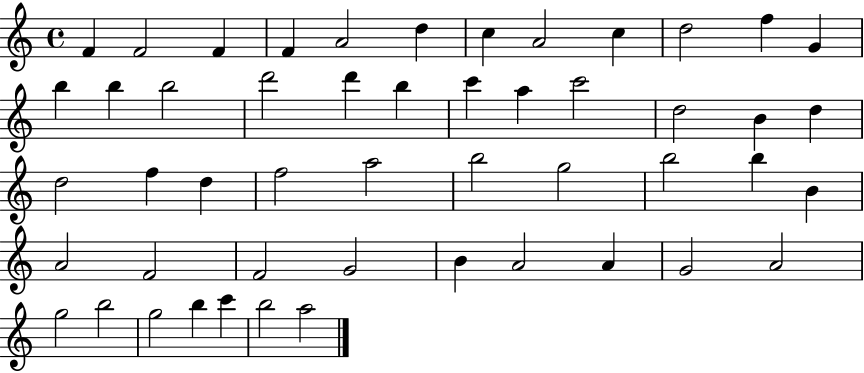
X:1
T:
M:C
L:1/8
K:C
F2 F4 F2 | F2 A4 d2 | c2 A4 c2 | d4 f2 G2 |
b2 b2 b4 | d'4 d'2 b2 | c'2 a2 c'4 | d4 B2 d2 |
d4 f2 d2 | f4 a4 | b4 g4 | b4 b2 B2 |
A4 F4 | F4 G4 | B2 A4 A2 | G4 A4 |
g4 b4 | g4 b2 c'2 | b4 a4 |]